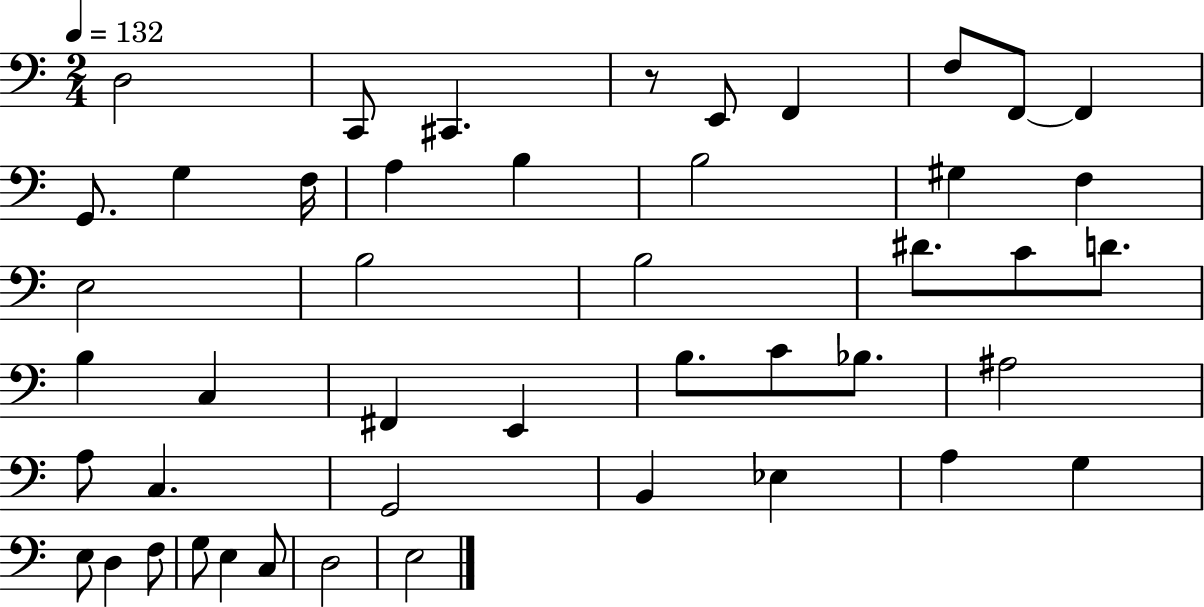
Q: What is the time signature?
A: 2/4